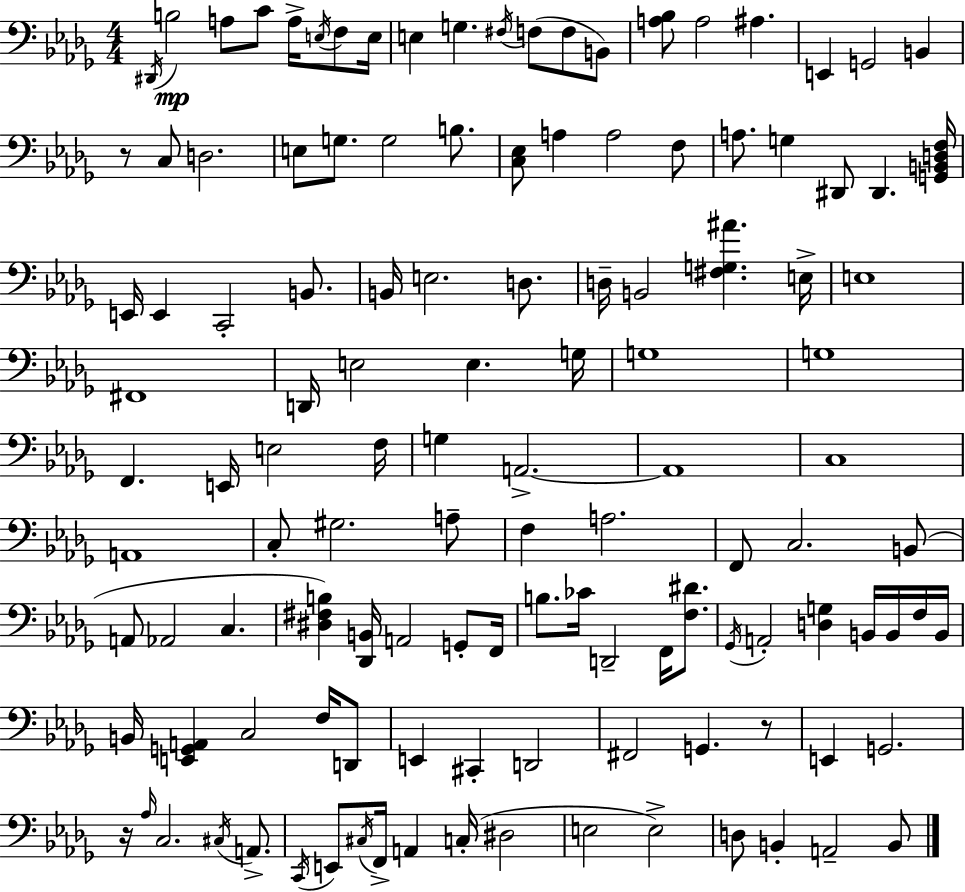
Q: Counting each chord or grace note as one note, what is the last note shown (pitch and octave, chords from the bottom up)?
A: B2